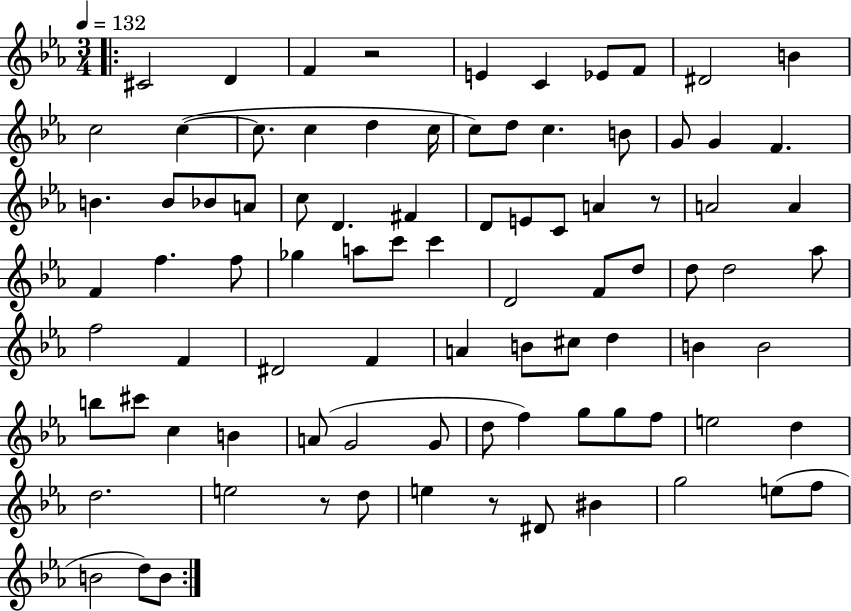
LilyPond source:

{
  \clef treble
  \numericTimeSignature
  \time 3/4
  \key ees \major
  \tempo 4 = 132
  \repeat volta 2 { \bar ".|:" cis'2 d'4 | f'4 r2 | e'4 c'4 ees'8 f'8 | dis'2 b'4 | \break c''2 c''4~( | c''8. c''4 d''4 c''16 | c''8) d''8 c''4. b'8 | g'8 g'4 f'4. | \break b'4. b'8 bes'8 a'8 | c''8 d'4. fis'4 | d'8 e'8 c'8 a'4 r8 | a'2 a'4 | \break f'4 f''4. f''8 | ges''4 a''8 c'''8 c'''4 | d'2 f'8 d''8 | d''8 d''2 aes''8 | \break f''2 f'4 | dis'2 f'4 | a'4 b'8 cis''8 d''4 | b'4 b'2 | \break b''8 cis'''8 c''4 b'4 | a'8( g'2 g'8 | d''8 f''4) g''8 g''8 f''8 | e''2 d''4 | \break d''2. | e''2 r8 d''8 | e''4 r8 dis'8 bis'4 | g''2 e''8( f''8 | \break b'2 d''8) b'8 | }
}